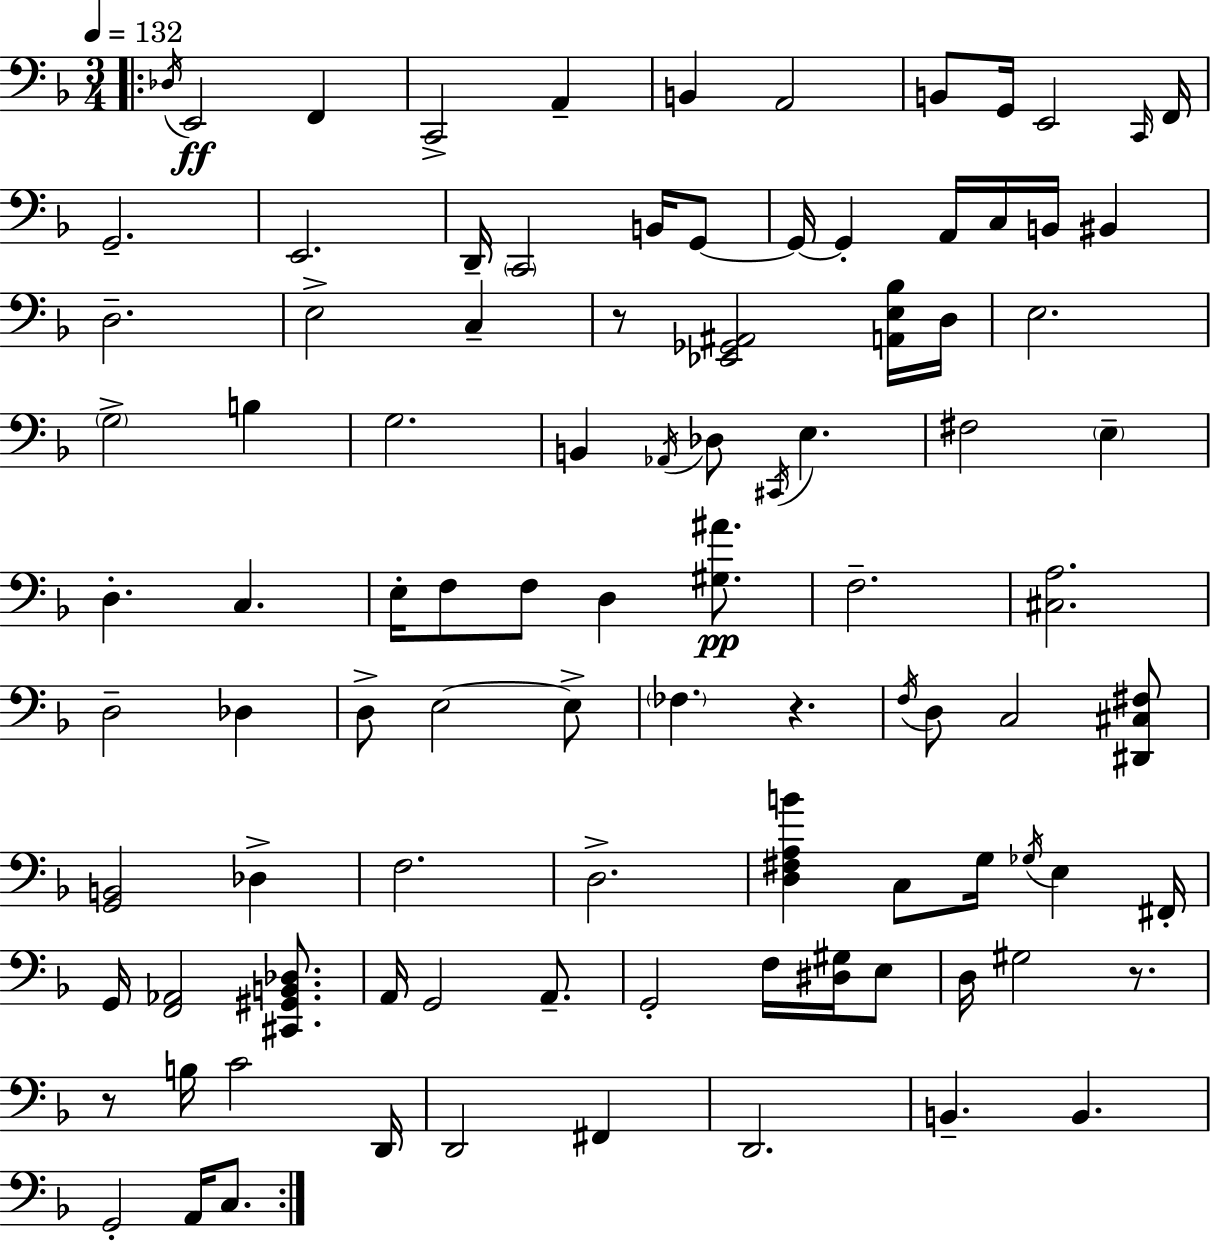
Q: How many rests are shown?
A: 4